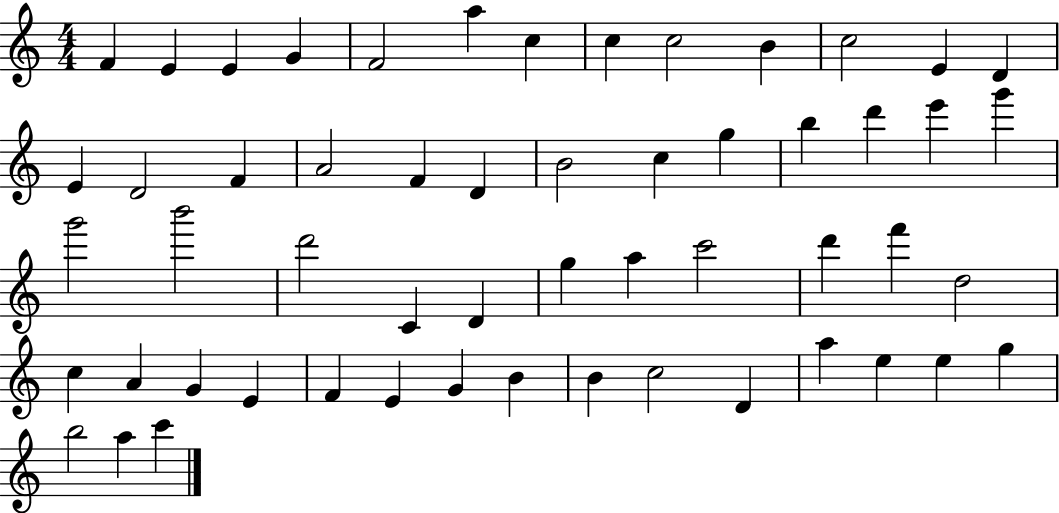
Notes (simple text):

F4/q E4/q E4/q G4/q F4/h A5/q C5/q C5/q C5/h B4/q C5/h E4/q D4/q E4/q D4/h F4/q A4/h F4/q D4/q B4/h C5/q G5/q B5/q D6/q E6/q G6/q G6/h B6/h D6/h C4/q D4/q G5/q A5/q C6/h D6/q F6/q D5/h C5/q A4/q G4/q E4/q F4/q E4/q G4/q B4/q B4/q C5/h D4/q A5/q E5/q E5/q G5/q B5/h A5/q C6/q